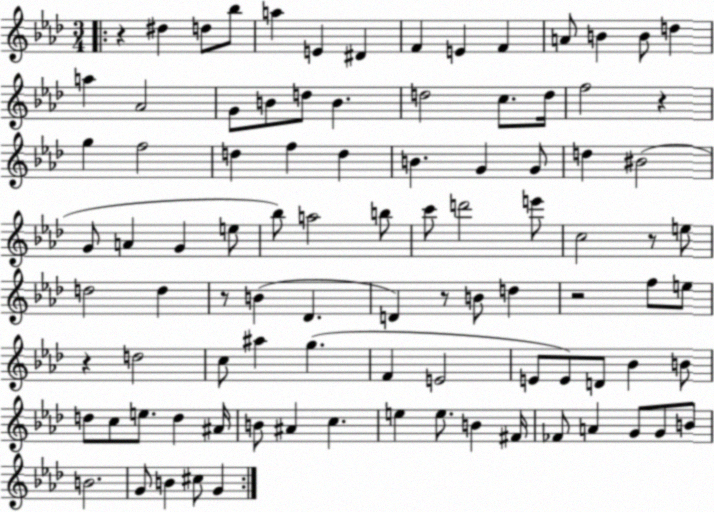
X:1
T:
M:3/4
L:1/8
K:Ab
|: z2 ^d2 =d b | =a2 =E2 ^D2 | F2 =E2 F2 | =A =B2 =B =d2 |
=a2 _A4 | G =B =d =B3 | =d4 c3/2 =d/2 | f4 z2 |
g2 f4 | =d2 f2 =d2 | =B3 G2 G | =d2 (^B4 |
G =A2 G2 =e | b) =a4 =b | c' =d'4 =e' | c4 z =e |
=d4 =d2 | z (=B2 D3 | =D2) z =B =d2 | z4 f =e |
z2 =d4 | c ^a2 (g3 | F2 =E4 | =E =E) =D B2 =B |
=d c =e3/2 =d2 ^A/2 | =B ^A2 c3 | =e2 =e3/2 =B2 ^F/2 | _F =A2 G G =B |
=B6 | G =B2 ^c G2 :|